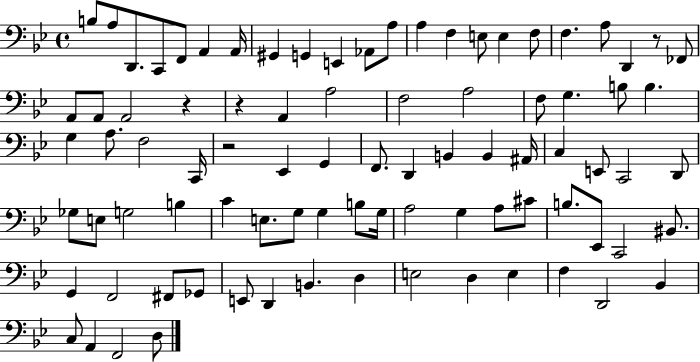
X:1
T:
M:C
L:1/8
K:Bb clef=bass
=B, A, D,,3/2 C,, F,, A,,2 A,,/2 | ^G,,2 =G,,2 =E,,2 _A,, =A, | A,2 F,2 =E, =E,2 F, | F,3 A, D,,2 z _F,, |
A,, A,, A,,4 z2 | z2 A,,2 A,4 | F,4 A,4 | F, G,3 =B, =B,3 |
G,2 A,3/2 F,4 C,,/2 | z4 E,,2 G,,2 | F,,3/2 D,,2 =B,,2 =B,,2 ^A,,/2 | C,2 =E,, C,,4 D,, |
_G, =E, =G,4 =B,2 | C2 =E,3/2 G, G,2 =B, G,/2 | A,4 G,2 A, ^C | =B,3/2 E,, C,,4 ^B,,3/2 |
G,,2 F,,4 ^F,, _G,, | =E,, D,,2 =B,,3 D,2 | =E,4 D,2 =E,2 | F,2 D,,4 B,,2 |
C, A,,2 F,,4 D, |]